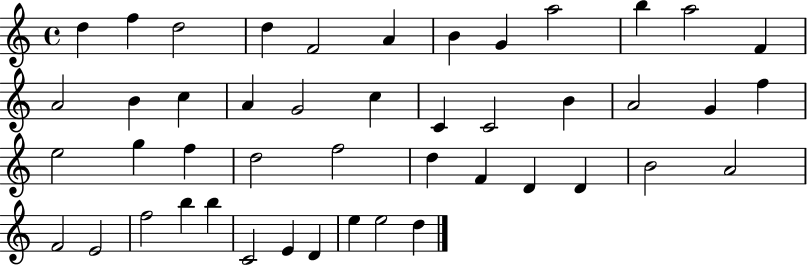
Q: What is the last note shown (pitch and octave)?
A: D5